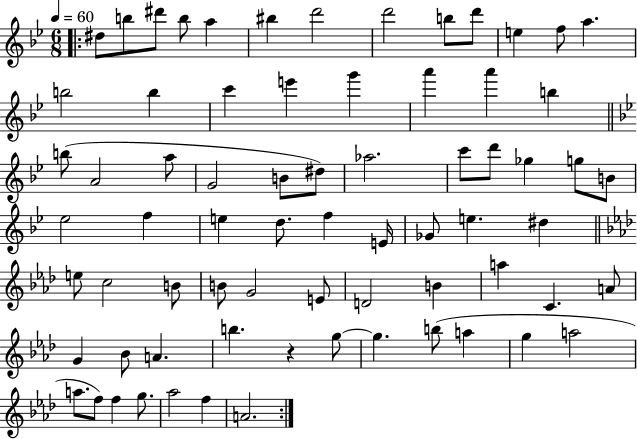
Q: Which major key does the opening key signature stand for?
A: Bb major